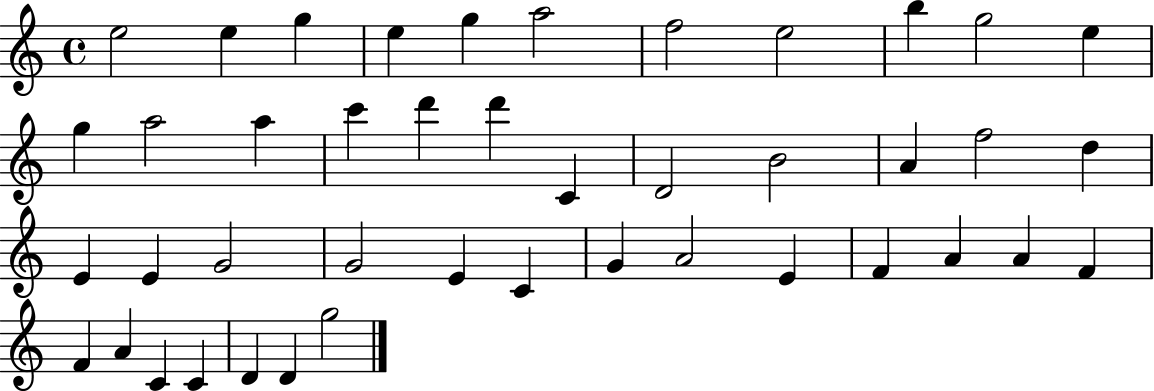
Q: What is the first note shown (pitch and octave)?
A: E5